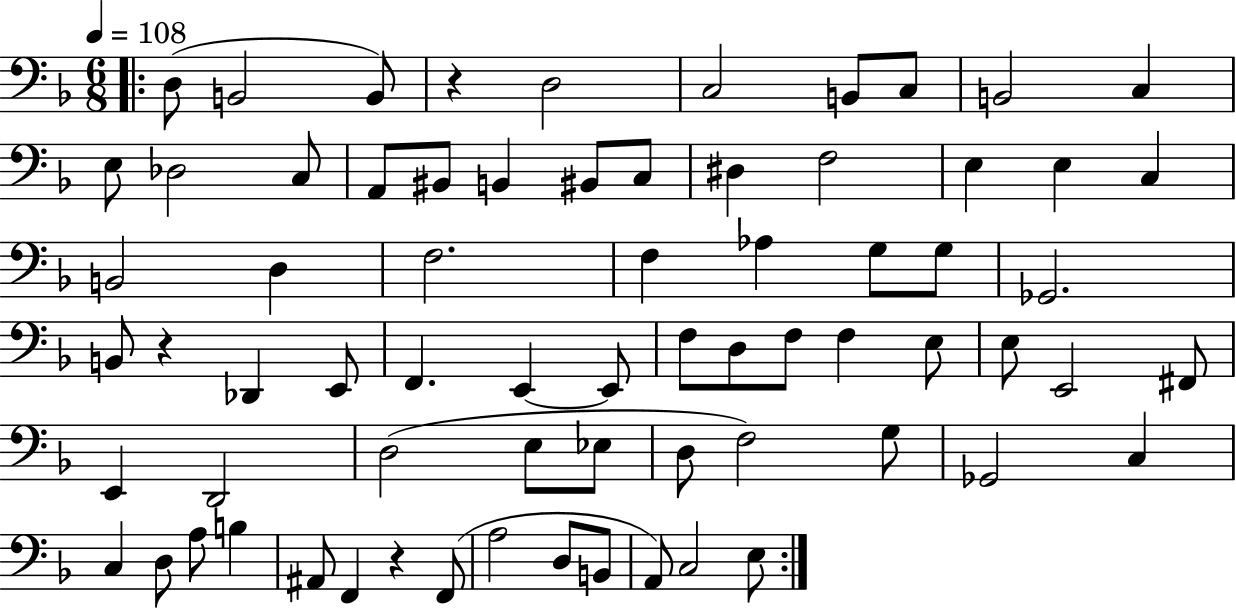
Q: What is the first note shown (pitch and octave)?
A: D3